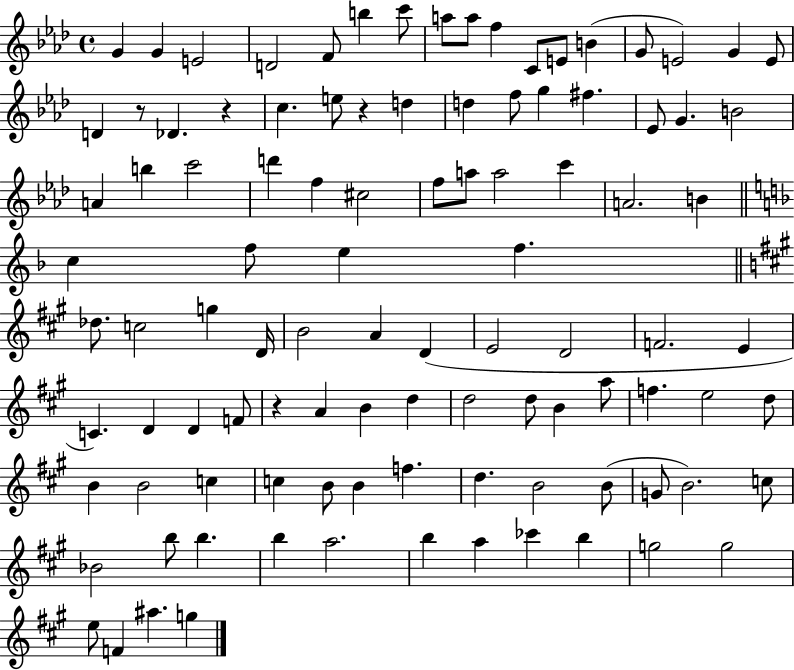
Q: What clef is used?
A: treble